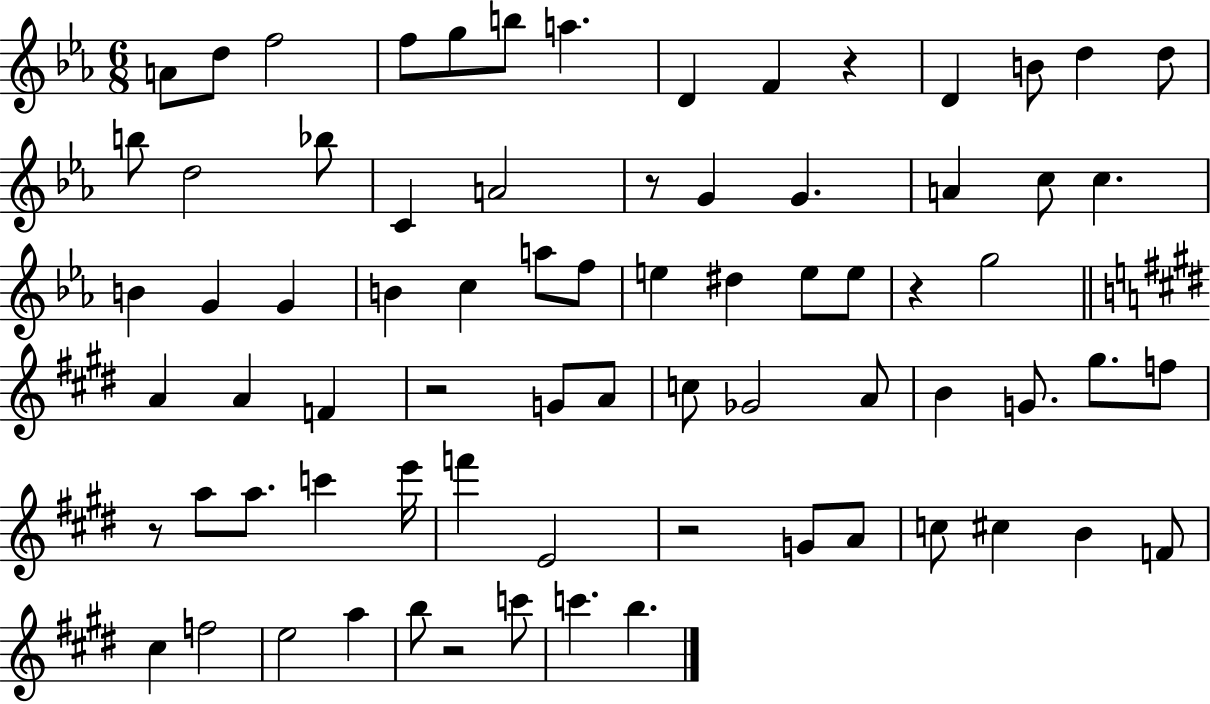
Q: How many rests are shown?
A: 7